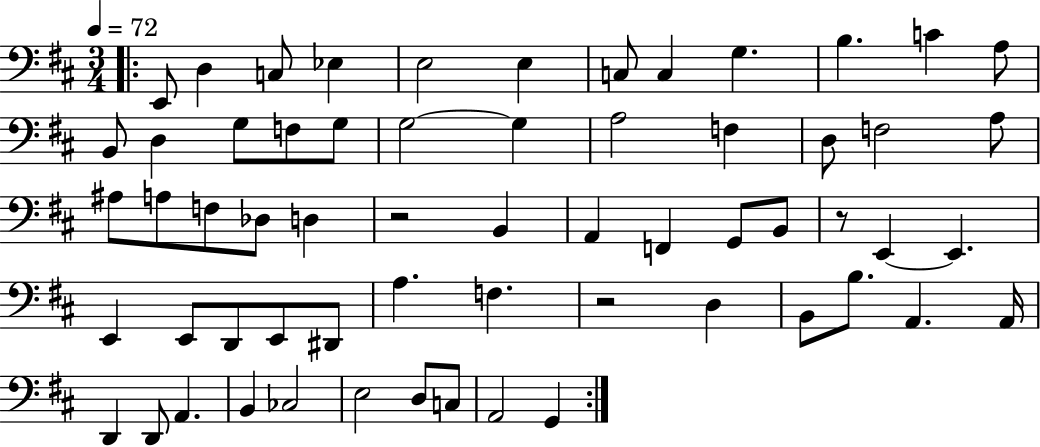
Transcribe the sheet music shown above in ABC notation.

X:1
T:
M:3/4
L:1/8
Q:1/4=72
K:D clef=bass
|: E,, D,2 =C, _E,2 | E,4 E,2 | =C, =C,2 G,3 | B,3 =C2 A, |
B,, D,2 G, =F, G, | G,4- G,2 | A,4 =F,2 | D, =F,4 A, |
^A, =A, =F, _D, =D,2 | z4 B,,2 | A,,2 =F,,2 G,, B,, | z E,,2- E,,3 |
E,,2 E,, D,, E,, ^D,, | A,3 =F,3 | z4 D,2 | B,, B,3/2 A,,3 A,,/2 |
D,,2 D,, A,,3 | B,,2 _C,4 | E,4 D, =C, | A,,4 G,,2 :|